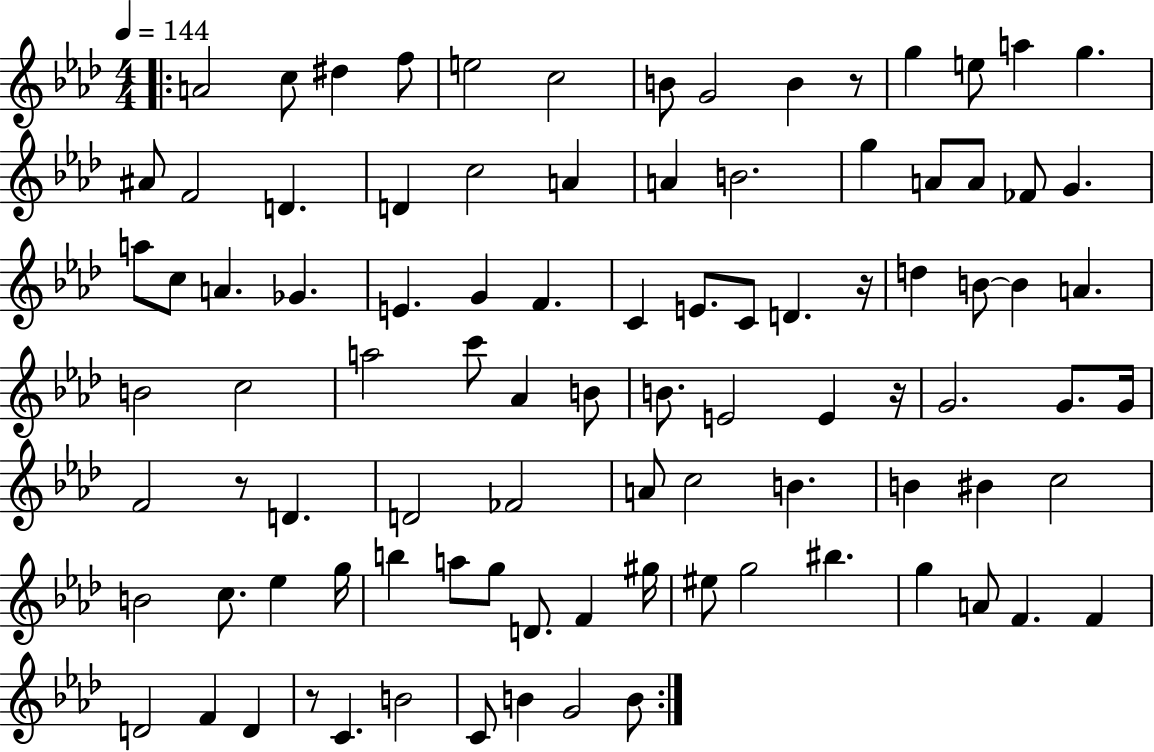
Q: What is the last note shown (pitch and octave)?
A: B4